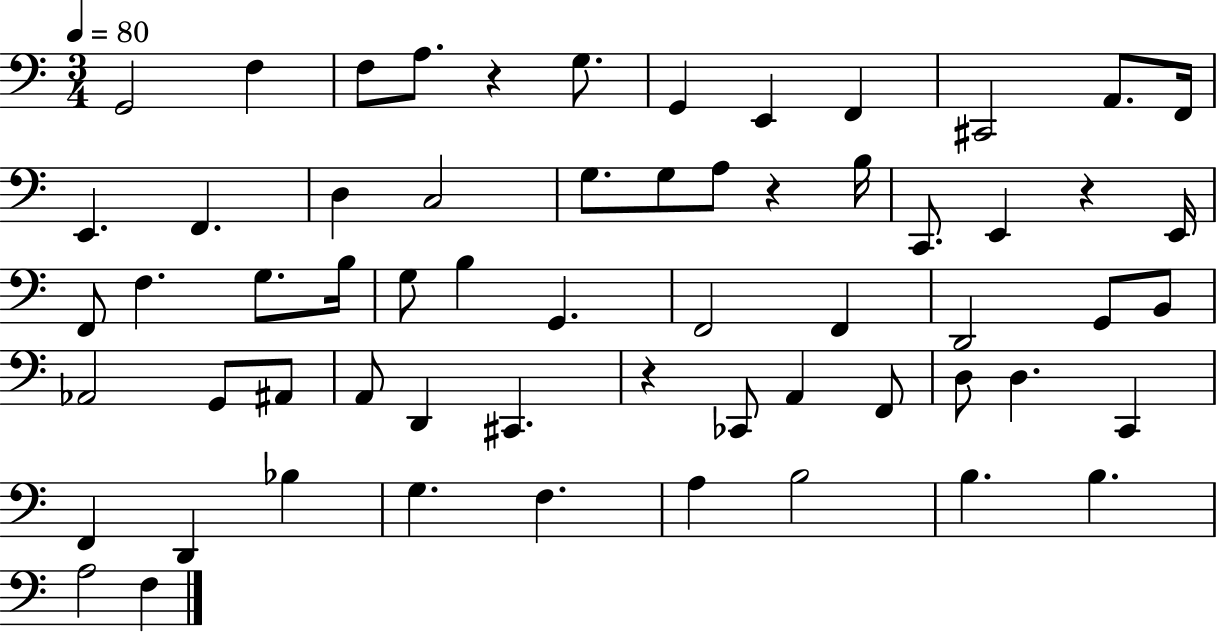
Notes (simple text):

G2/h F3/q F3/e A3/e. R/q G3/e. G2/q E2/q F2/q C#2/h A2/e. F2/s E2/q. F2/q. D3/q C3/h G3/e. G3/e A3/e R/q B3/s C2/e. E2/q R/q E2/s F2/e F3/q. G3/e. B3/s G3/e B3/q G2/q. F2/h F2/q D2/h G2/e B2/e Ab2/h G2/e A#2/e A2/e D2/q C#2/q. R/q Cb2/e A2/q F2/e D3/e D3/q. C2/q F2/q D2/q Bb3/q G3/q. F3/q. A3/q B3/h B3/q. B3/q. A3/h F3/q